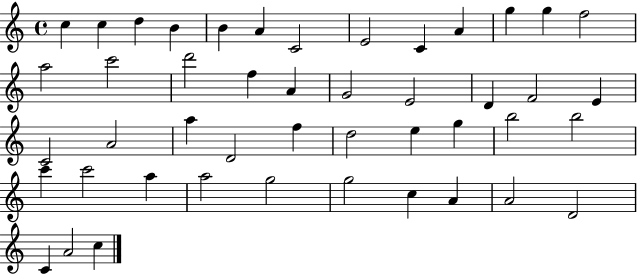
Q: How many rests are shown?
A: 0